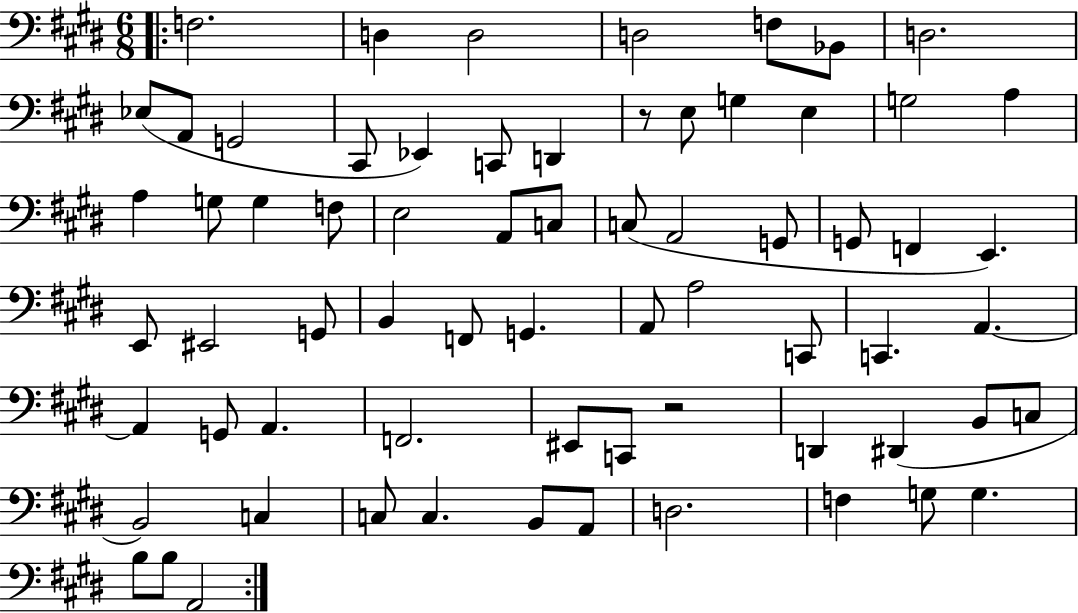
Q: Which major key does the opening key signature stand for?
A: E major